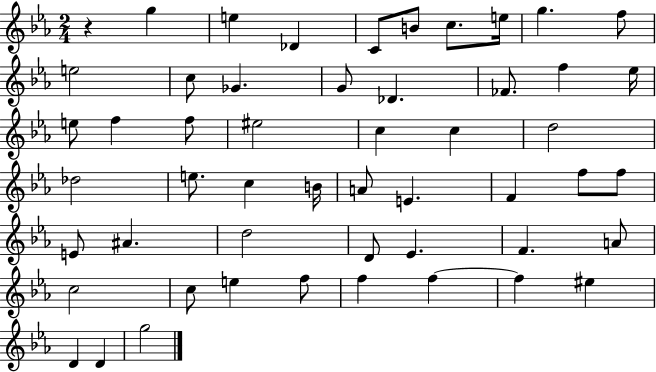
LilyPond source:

{
  \clef treble
  \numericTimeSignature
  \time 2/4
  \key ees \major
  r4 g''4 | e''4 des'4 | c'8 b'8 c''8. e''16 | g''4. f''8 | \break e''2 | c''8 ges'4. | g'8 des'4. | fes'8. f''4 ees''16 | \break e''8 f''4 f''8 | eis''2 | c''4 c''4 | d''2 | \break des''2 | e''8. c''4 b'16 | a'8 e'4. | f'4 f''8 f''8 | \break e'8 ais'4. | d''2 | d'8 ees'4. | f'4. a'8 | \break c''2 | c''8 e''4 f''8 | f''4 f''4~ | f''4 eis''4 | \break d'4 d'4 | g''2 | \bar "|."
}